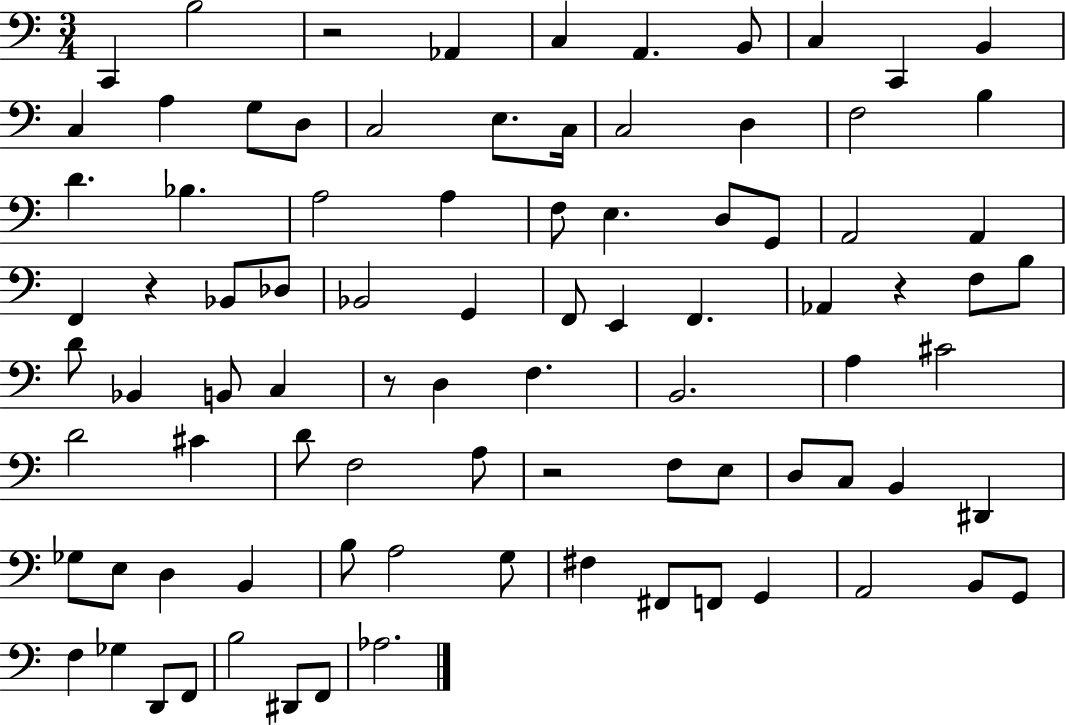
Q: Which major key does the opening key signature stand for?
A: C major